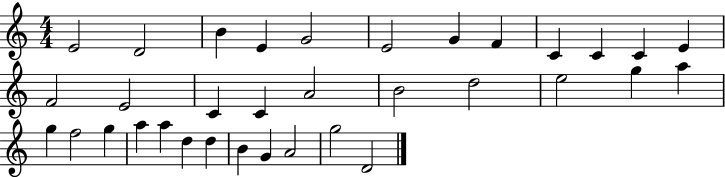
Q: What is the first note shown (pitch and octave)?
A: E4